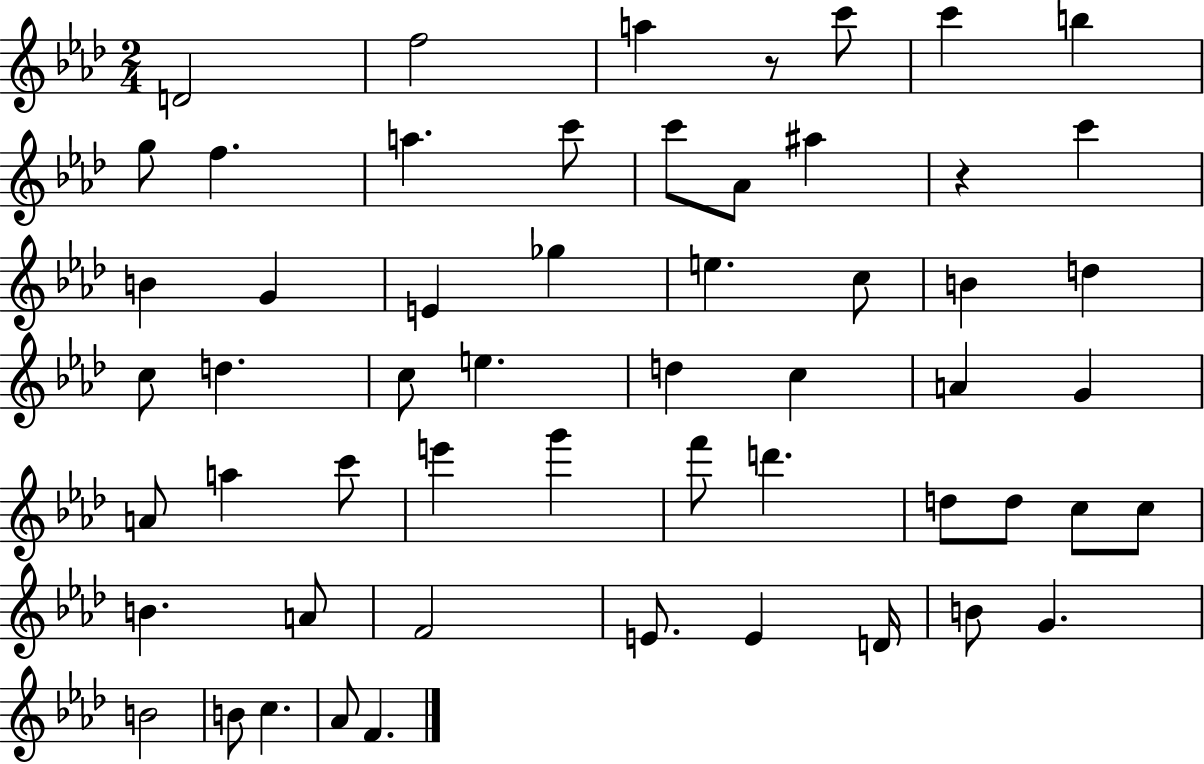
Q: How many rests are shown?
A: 2